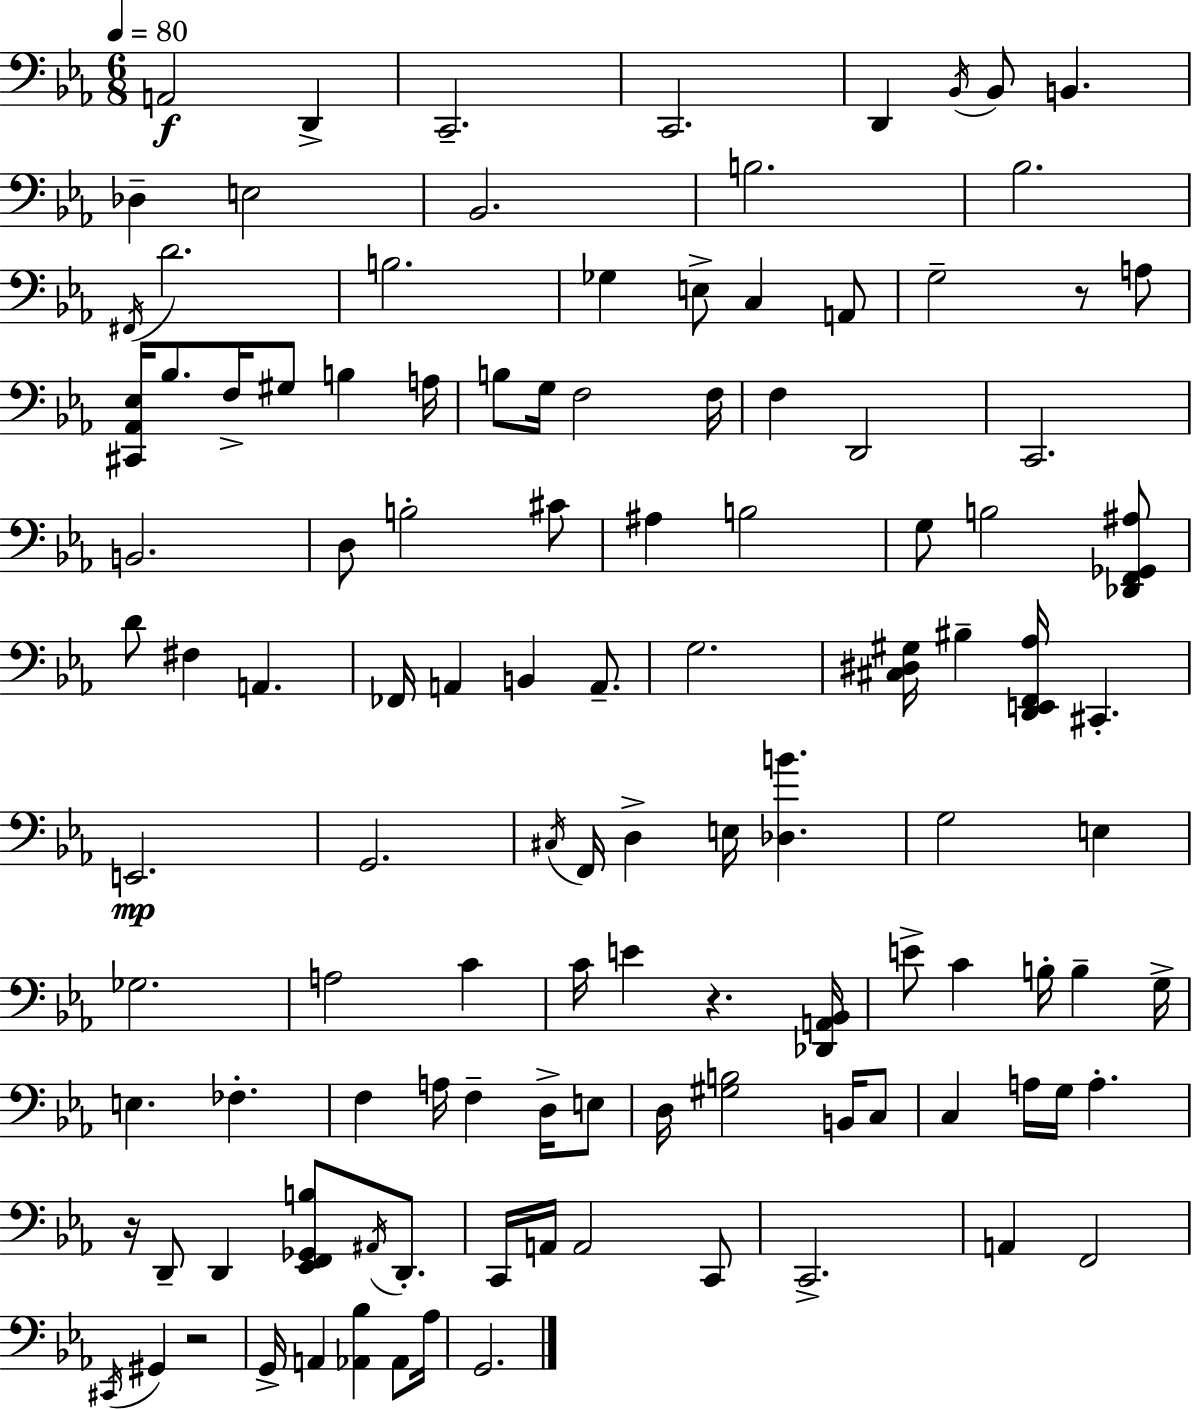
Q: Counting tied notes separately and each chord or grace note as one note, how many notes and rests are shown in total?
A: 115